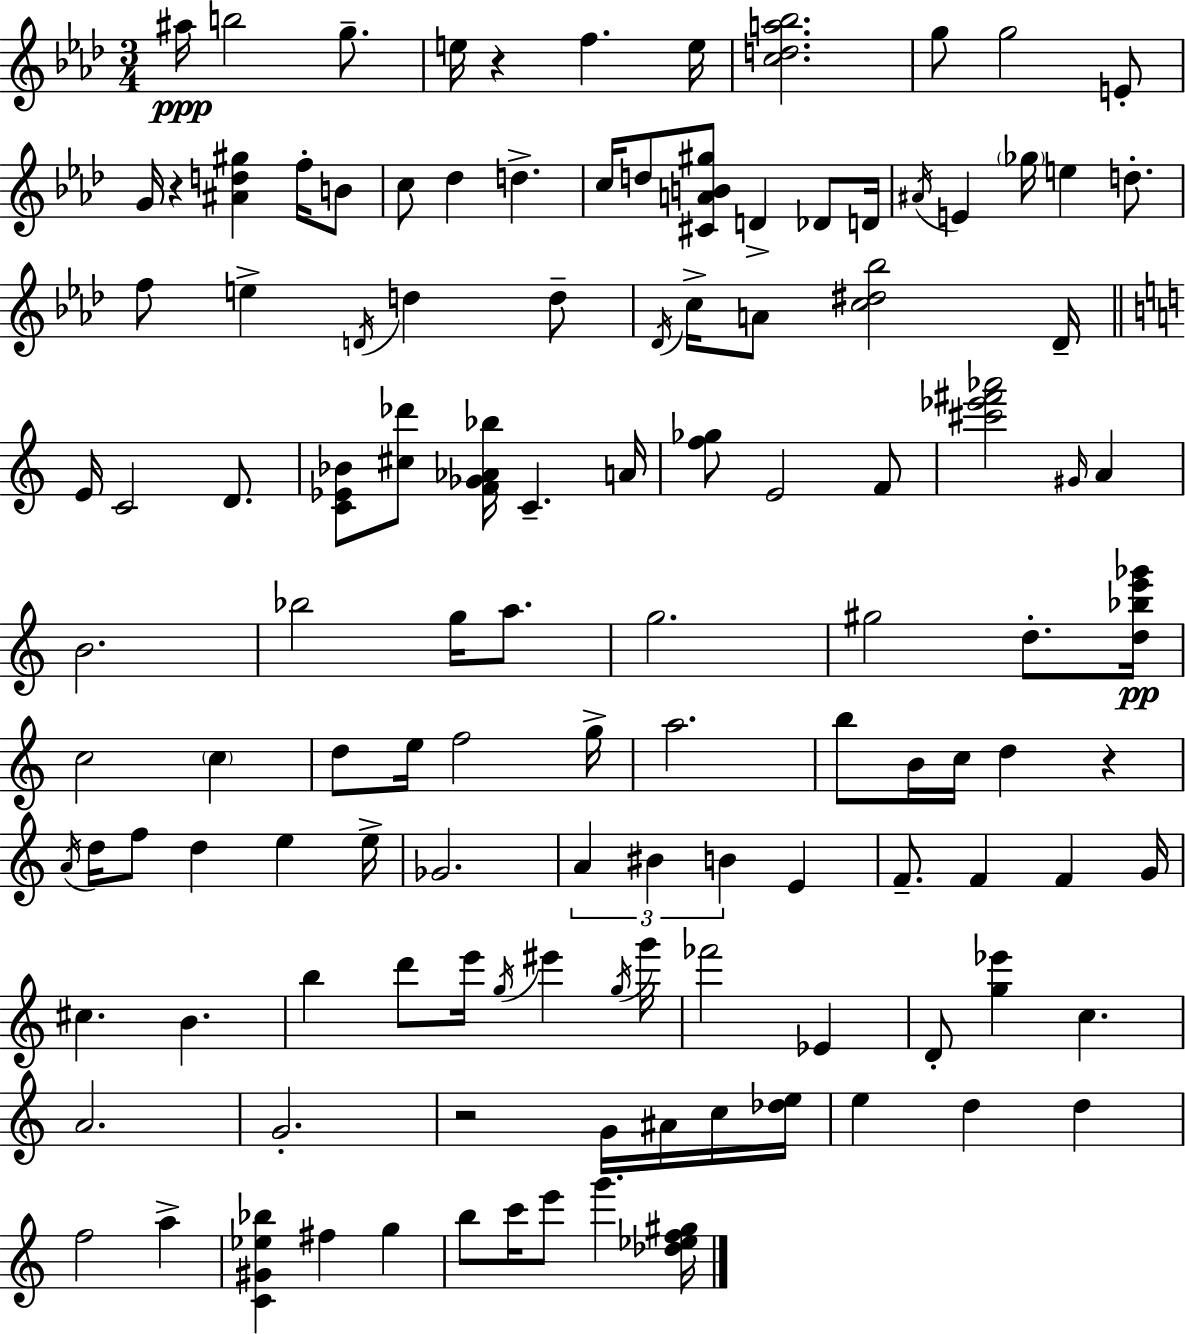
{
  \clef treble
  \numericTimeSignature
  \time 3/4
  \key f \minor
  ais''16\ppp b''2 g''8.-- | e''16 r4 f''4. e''16 | <c'' d'' a'' bes''>2. | g''8 g''2 e'8-. | \break g'16 r4 <ais' d'' gis''>4 f''16-. b'8 | c''8 des''4 d''4.-> | c''16 d''8 <cis' a' b' gis''>8 d'4-> des'8 d'16 | \acciaccatura { ais'16 } e'4 \parenthesize ges''16 e''4 d''8.-. | \break f''8 e''4-> \acciaccatura { d'16 } d''4 d''8-- | \acciaccatura { des'16 } c''16-> a'8 <c'' dis'' bes''>2 des'16-- | \bar "||" \break \key a \minor e'16 c'2 d'8. | <c' ees' bes'>8 <cis'' des'''>8 <f' ges' aes' bes''>16 c'4.-- a'16 | <f'' ges''>8 e'2 f'8 | <cis''' ees''' fis''' aes'''>2 \grace { gis'16 } a'4 | \break b'2. | bes''2 g''16 a''8. | g''2. | gis''2 d''8.-. <d'' bes'' e''' ges'''>16\pp | \break c''2 \parenthesize c''4 | d''8 e''16 f''2 g''16-> | a''2. | b''8 b'16 c''16 d''4 r4 | \break \acciaccatura { a'16 } d''16 f''8 d''4 e''4 e''16-> | ges'2. | \tuplet 3/2 { a'4 bis'4 b'4 } e'4 | f'8.-- f'4 f'4 g'16 | \break cis''4. b'4. | b''4 d'''8 e'''16 \acciaccatura { g''16 } eis'''4 \acciaccatura { g''16 } g'''16 | fes'''2 ees'4 | d'8-. <g'' ees'''>4 c''4. | \break a'2. | g'2.-. | r2 g'16 ais'16 c''16 <des'' e''>16 | e''4 d''4 d''4 | \break f''2 a''4-> | <c' gis' ees'' bes''>4 fis''4 g''4 | b''8 c'''16 e'''8 g'''4. <des'' ees'' f'' gis''>16 | \bar "|."
}